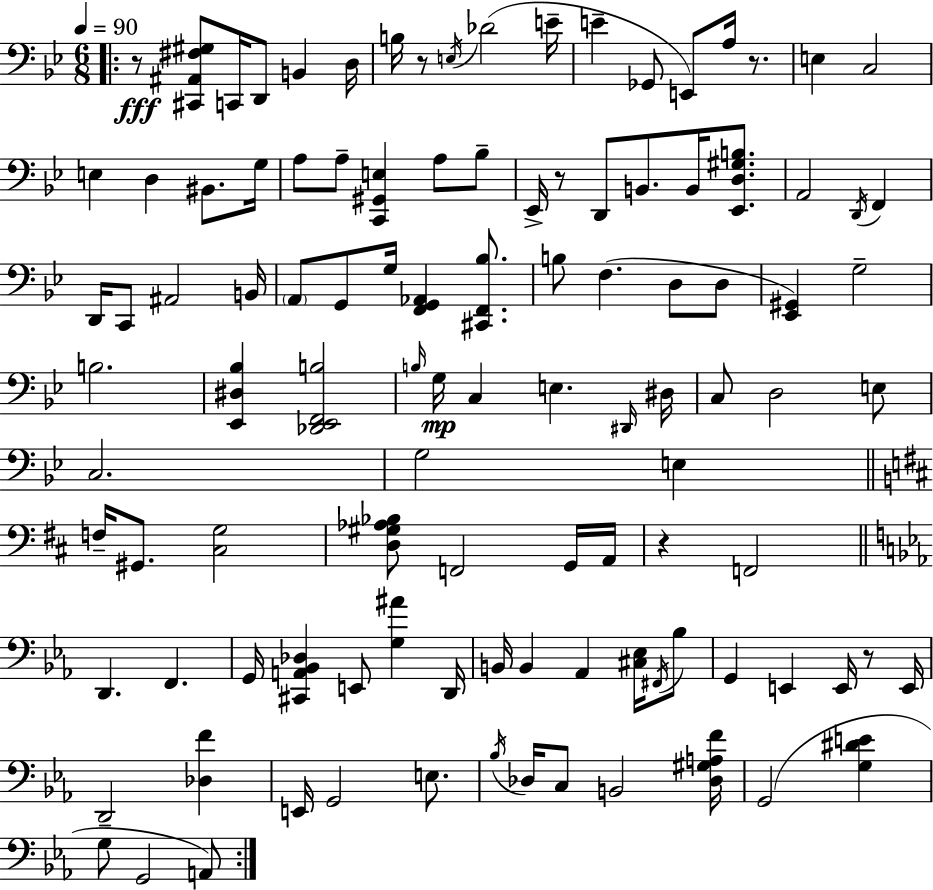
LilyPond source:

{
  \clef bass
  \numericTimeSignature
  \time 6/8
  \key bes \major
  \tempo 4 = 90
  \repeat volta 2 { \bar ".|:" r8\fff <cis, ais, fis gis>8 c,16 d,8 b,4 d16 | b16 r8 \acciaccatura { e16 } des'2( e'16-- | e'4-- ges,8 e,8) a16 r8. | e4 c2 | \break e4 d4 bis,8. g16 | a8 a8-- <c, gis, e>4 a8 bes8-- | ees,16-> r8 d,8 b,8. b,16 <ees, d gis b>8. | a,2 \acciaccatura { d,16 } f,4 | \break d,16 c,8 ais,2 b,16 | \parenthesize a,8 g,8 g16 <f, g, aes,>4 <cis, f, bes>8. | b8 f4.( d8 d8 | <ees, gis,>4) g2-- | \break b2. | <ees, dis bes>4 <des, ees, f, b>2 | \grace { b16 }\mp g16 c4 e4. \grace { dis,16 } dis16 | c8 d2 e8 | \break c2. | g2 e4 | \bar "||" \break \key b \minor f16-- gis,8. <cis g>2 | <d gis aes bes>8 f,2 g,16 a,16 | r4 f,2 | \bar "||" \break \key ees \major d,4. f,4. | g,16 <cis, a, bes, des>4 e,8 <g ais'>4 d,16 | b,16 b,4 aes,4 <cis ees>16 \acciaccatura { fis,16 } bes8 | g,4 e,4 e,16 r8 e,16 | \break d,2-- <des f'>4 | e,16 g,2 e8. | \acciaccatura { bes16 } des16 c8 b,2 <des gis a f'>16 | g,2( <g dis' e'>4 | \break g8 g,2 a,8) | }
}